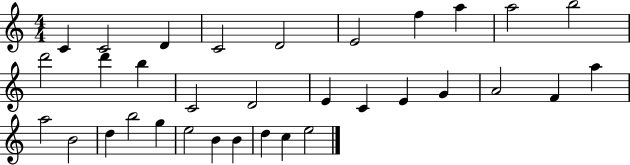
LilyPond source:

{
  \clef treble
  \numericTimeSignature
  \time 4/4
  \key c \major
  c'4 c'2 d'4 | c'2 d'2 | e'2 f''4 a''4 | a''2 b''2 | \break d'''2 d'''4 b''4 | c'2 d'2 | e'4 c'4 e'4 g'4 | a'2 f'4 a''4 | \break a''2 b'2 | d''4 b''2 g''4 | e''2 b'4 b'4 | d''4 c''4 e''2 | \break \bar "|."
}